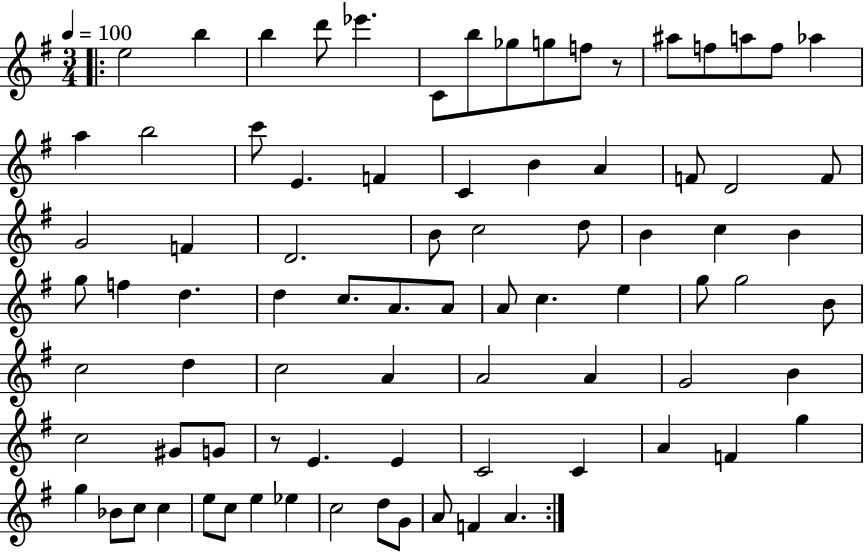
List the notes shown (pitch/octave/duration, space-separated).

E5/h B5/q B5/q D6/e Eb6/q. C4/e B5/e Gb5/e G5/e F5/e R/e A#5/e F5/e A5/e F5/e Ab5/q A5/q B5/h C6/e E4/q. F4/q C4/q B4/q A4/q F4/e D4/h F4/e G4/h F4/q D4/h. B4/e C5/h D5/e B4/q C5/q B4/q G5/e F5/q D5/q. D5/q C5/e. A4/e. A4/e A4/e C5/q. E5/q G5/e G5/h B4/e C5/h D5/q C5/h A4/q A4/h A4/q G4/h B4/q C5/h G#4/e G4/e R/e E4/q. E4/q C4/h C4/q A4/q F4/q G5/q G5/q Bb4/e C5/e C5/q E5/e C5/e E5/q Eb5/q C5/h D5/e G4/e A4/e F4/q A4/q.